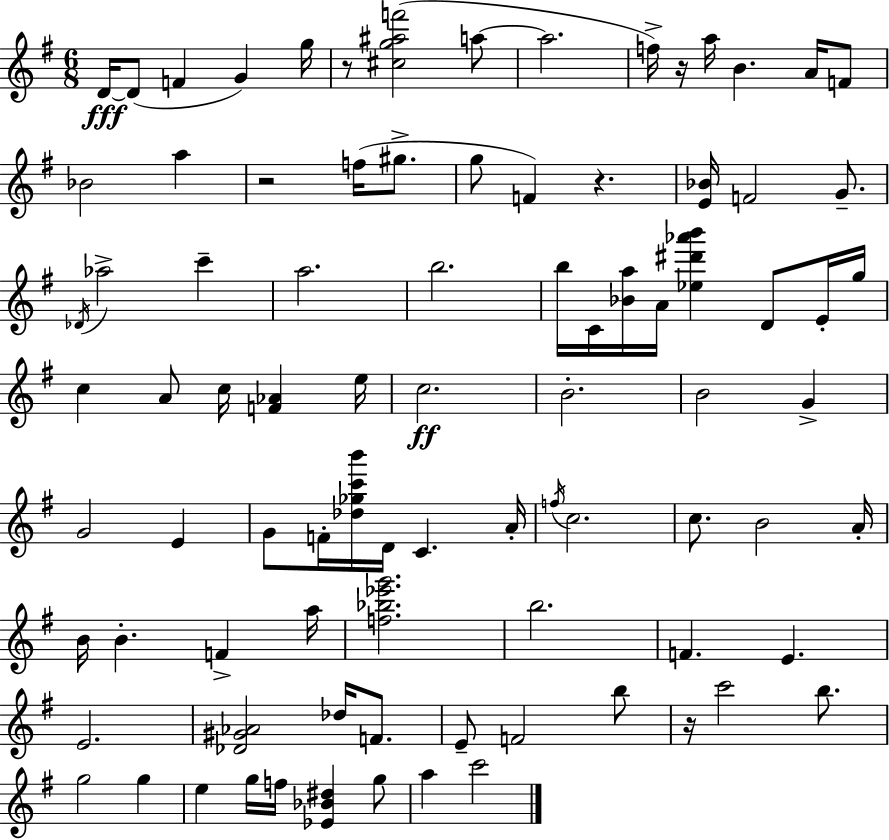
{
  \clef treble
  \numericTimeSignature
  \time 6/8
  \key e \minor
  d'16~\fff d'8( f'4 g'4) g''16 | r8 <cis'' g'' ais'' f'''>2( a''8~ | a''2. | f''16->) r16 a''16 b'4. a'16 f'8 | \break bes'2 a''4 | r2 f''16( gis''8.-> | g''8 f'4) r4. | <e' bes'>16 f'2 g'8.-- | \break \acciaccatura { des'16 } aes''2-> c'''4-- | a''2. | b''2. | b''16 c'16 <bes' a''>16 a'16 <ees'' dis''' aes''' b'''>4 d'8 e'16-. g''16 | \break c''4 a'8 c''16 <f' aes'>4 e''16 | c''2.\ff | b'2.-. | b'2 g'4-> | \break g'2 e'4 | g'8 f'16-. <des'' ges'' c''' b'''>16 d'16 c'4. a'16-. | \acciaccatura { f''16 } c''2. | c''8. b'2 a'16-. | \break b'16 b'4.-. f'4-> a''16 | <f'' bes'' ees''' g'''>2. | b''2. | f'4. e'4. | \break e'2. | <des' gis' aes'>2 des''16 f'8. | e'8-- f'2 b''8 | r16 c'''2 b''8. | \break g''2 g''4 | e''4 g''16 f''16 <ees' bes' dis''>4 g''8 | a''4 c'''2 | \bar "|."
}